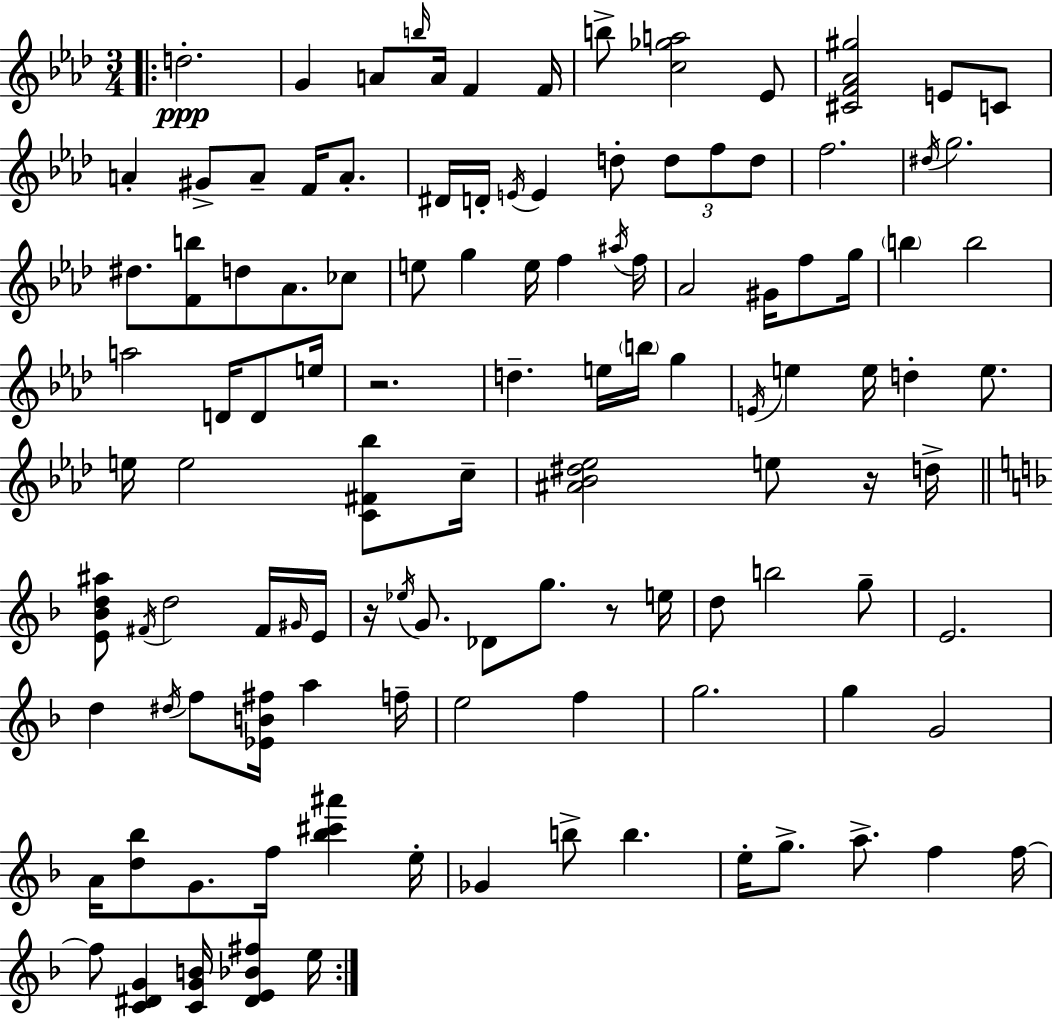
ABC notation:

X:1
T:
M:3/4
L:1/8
K:Ab
|: !ppp!.=d6 | G2 =A {=b/2} =A/2 F2 F/2 | !accent!=b [c_g=a]4 E | [^CFA^g]4 =E =C |
.=A2 !accent!^G !tenuto!=A F/2 .=A3/2 | ^D/2 .=D/2 {/=E/2} =E2 .=d (3=d f =d | f6 | {/^d/2} g6 |
^d3/2 [F=b] =d A3/2 _c | =e g2 =e/2 f2 {/^a/2} f/2 | A4 ^G/2 f =g/2 | =b2 =b4 |
=a4 =D/2 =D =e/2 | z6 | !tenuto!=d3 =e/2 =b/2 g2 | {/=E/2} =e2 =e/2 .=d2 =e3/2 |
=e/2 =e4 [C^Fb] !tenuto!c/2 | [^AB^de]4 =e z/2 !accent!=d/2 ||
K:Dm
[EBd^a] {/^F/2} d4 ^F/2 {^G/2} E/2 | z/2 {/_e/2} G3/2 _D g3/2 z =e/2 | d =b4 !tenuto!g | E6 |
d2 {/^d/2} f [_E=B^f]/2 a2 !tenuto!=f/2 | e4 f2 | g6 | g2 G4 |
A/2 [db] G3/2 f/2 [b^c'^a']2 .e/2 | _G2 !accent!=b =b3 | .e/2 !accent!g3/2 !accent!a3/2 f2 f/2- | f [C^DG]2 [CG=B]/2 [^DE_B^f]2 e/2 :|